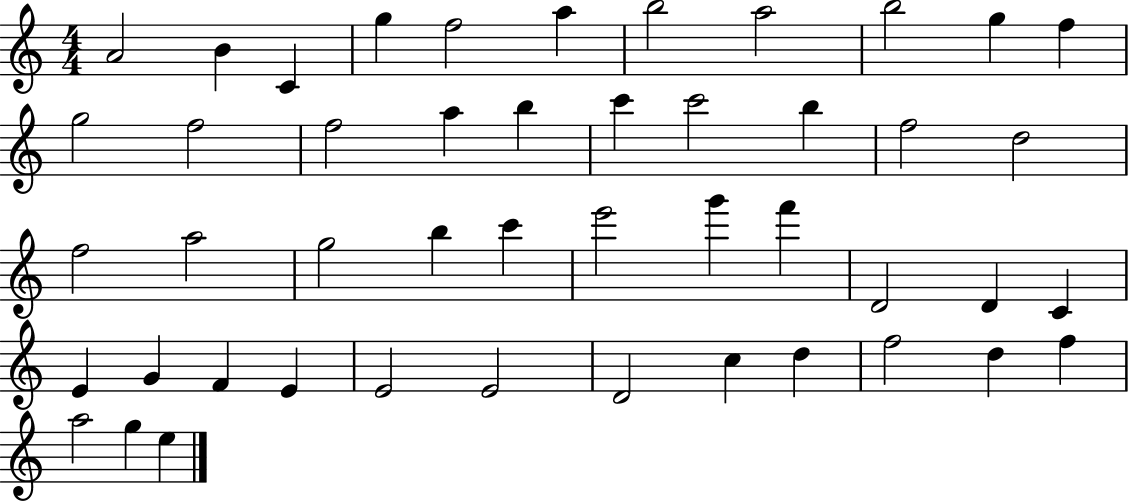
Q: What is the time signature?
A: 4/4